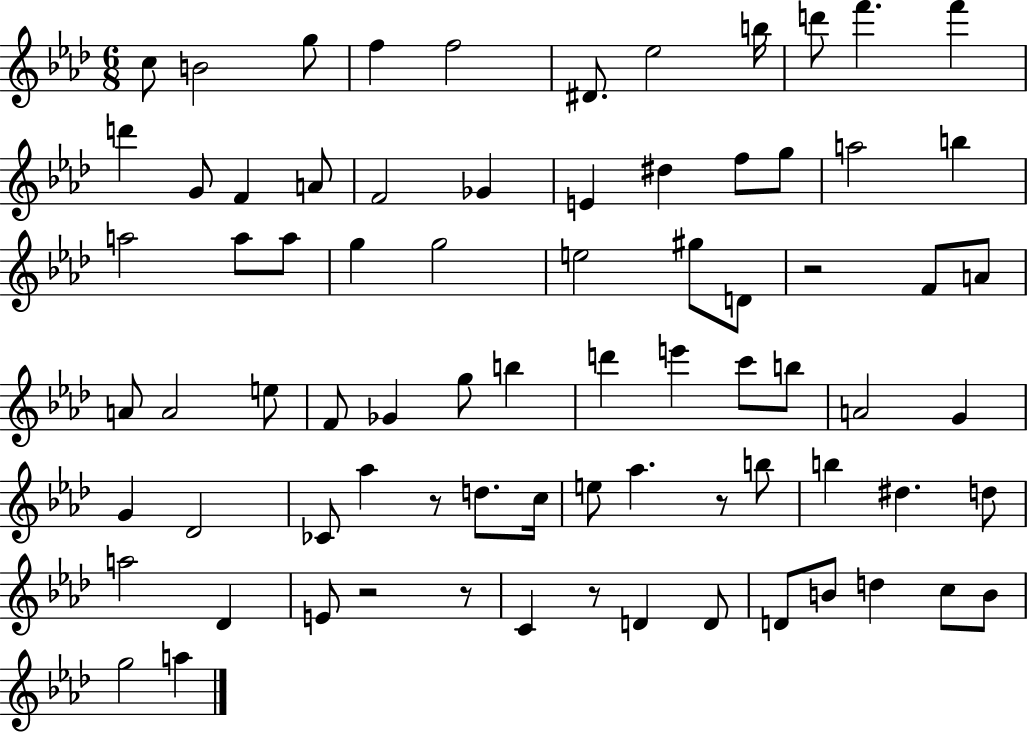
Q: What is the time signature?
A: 6/8